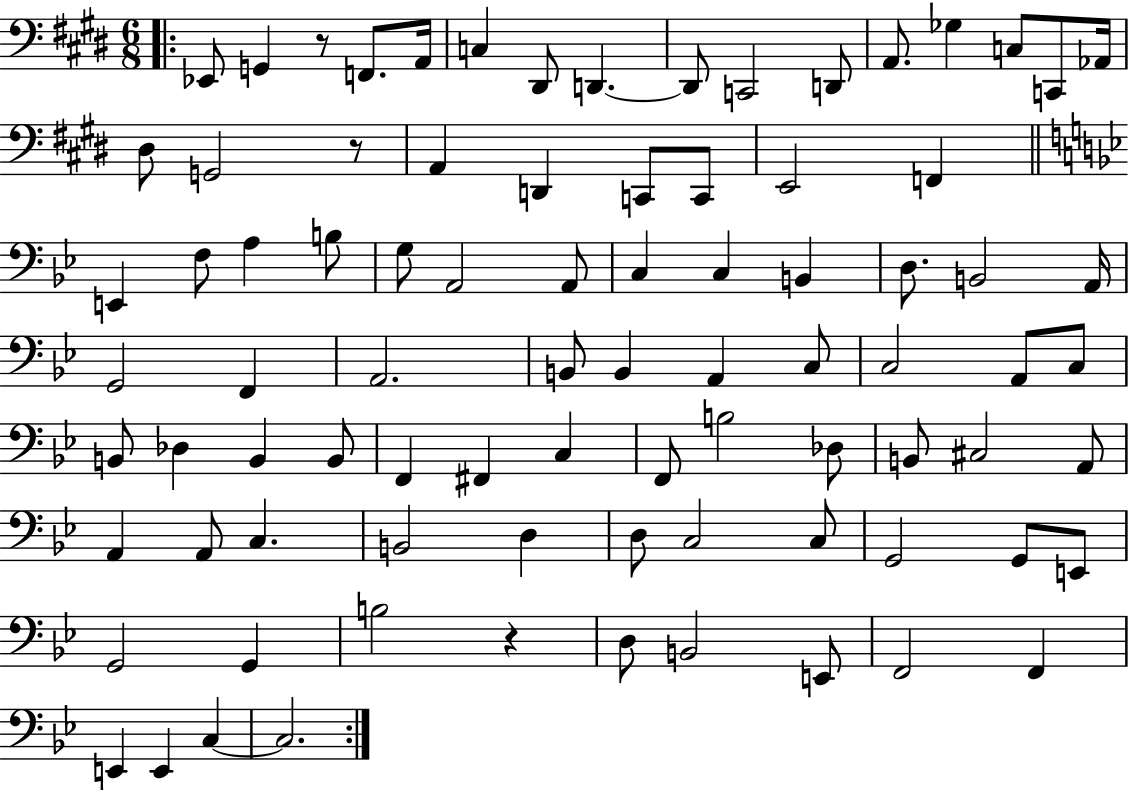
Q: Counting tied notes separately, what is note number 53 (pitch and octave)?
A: C3